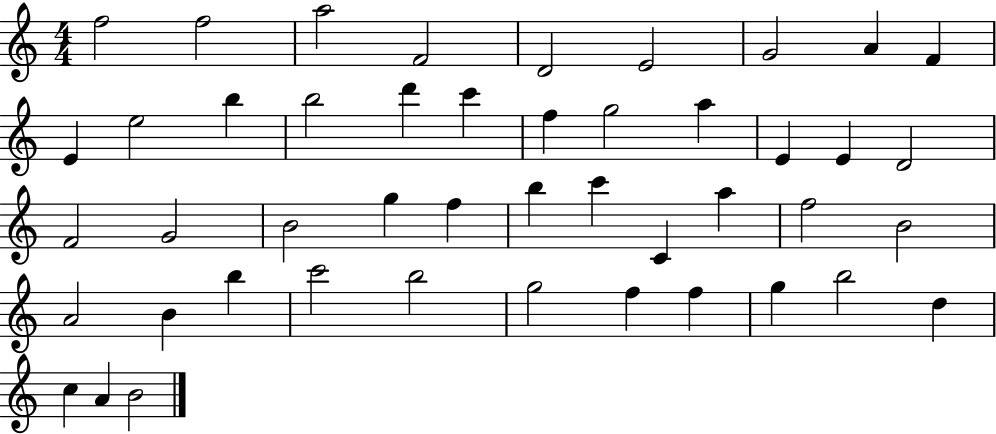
{
  \clef treble
  \numericTimeSignature
  \time 4/4
  \key c \major
  f''2 f''2 | a''2 f'2 | d'2 e'2 | g'2 a'4 f'4 | \break e'4 e''2 b''4 | b''2 d'''4 c'''4 | f''4 g''2 a''4 | e'4 e'4 d'2 | \break f'2 g'2 | b'2 g''4 f''4 | b''4 c'''4 c'4 a''4 | f''2 b'2 | \break a'2 b'4 b''4 | c'''2 b''2 | g''2 f''4 f''4 | g''4 b''2 d''4 | \break c''4 a'4 b'2 | \bar "|."
}